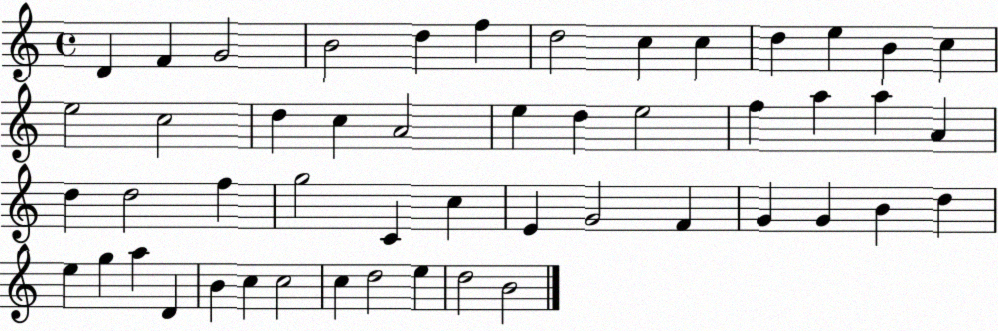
X:1
T:
M:C
L:1/8
K:C
D2 F2 G4 | B4 d2 f2 | d4 c2 c2 | d2 e2 B2 c2 |
e4 c4 | d2 c2 A4 | e2 d2 e4 | f2 a2 a2 A2 |
d2 d4 f2 | g4 C2 c2 | E2 G4 F2 | G2 G2 B2 d2 |
e2 g2 a2 D2 | B2 c2 c4 | c2 d4 e2 | d4 B4 |]